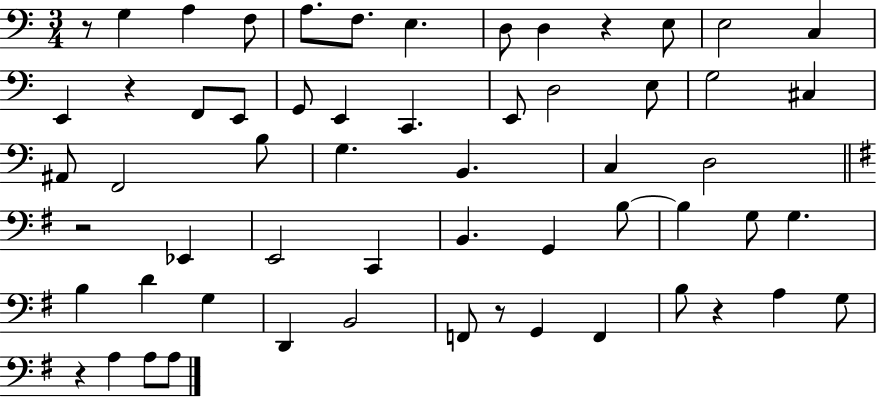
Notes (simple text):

R/e G3/q A3/q F3/e A3/e. F3/e. E3/q. D3/e D3/q R/q E3/e E3/h C3/q E2/q R/q F2/e E2/e G2/e E2/q C2/q. E2/e D3/h E3/e G3/h C#3/q A#2/e F2/h B3/e G3/q. B2/q. C3/q D3/h R/h Eb2/q E2/h C2/q B2/q. G2/q B3/e B3/q G3/e G3/q. B3/q D4/q G3/q D2/q B2/h F2/e R/e G2/q F2/q B3/e R/q A3/q G3/e R/q A3/q A3/e A3/e